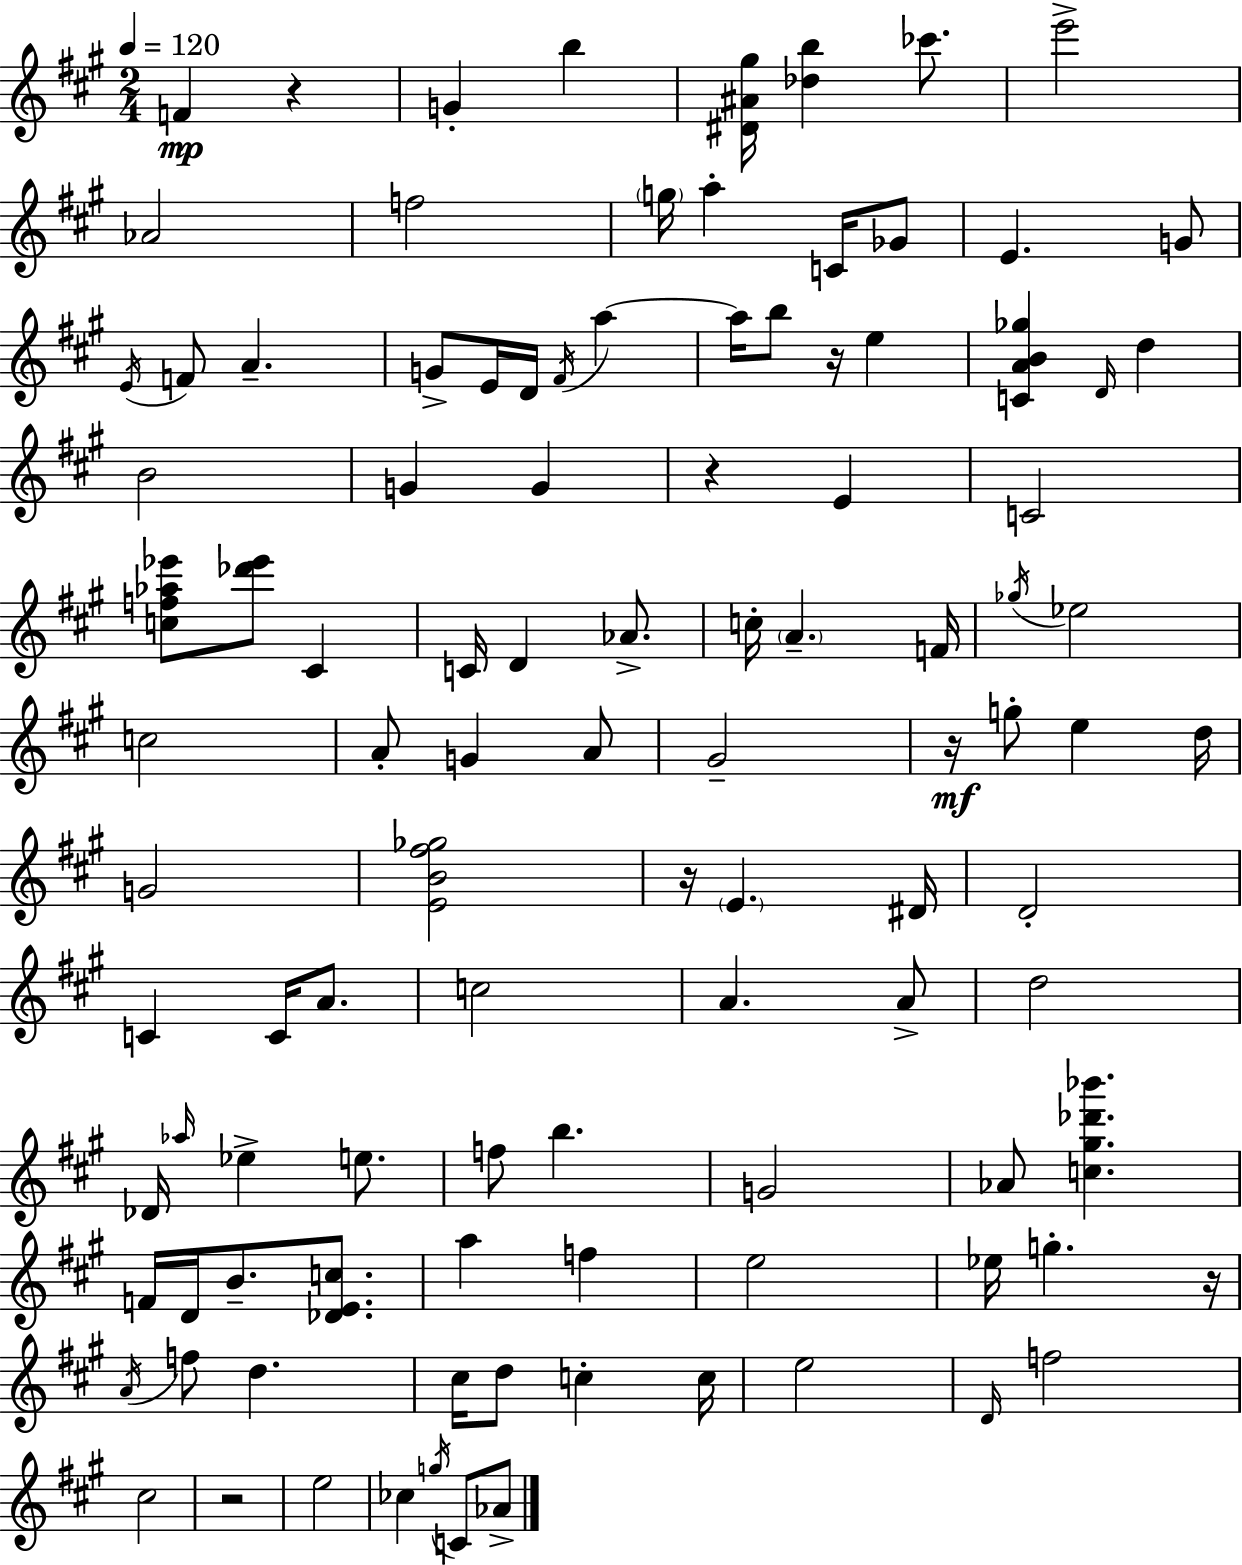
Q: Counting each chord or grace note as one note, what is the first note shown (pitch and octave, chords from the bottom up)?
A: F4